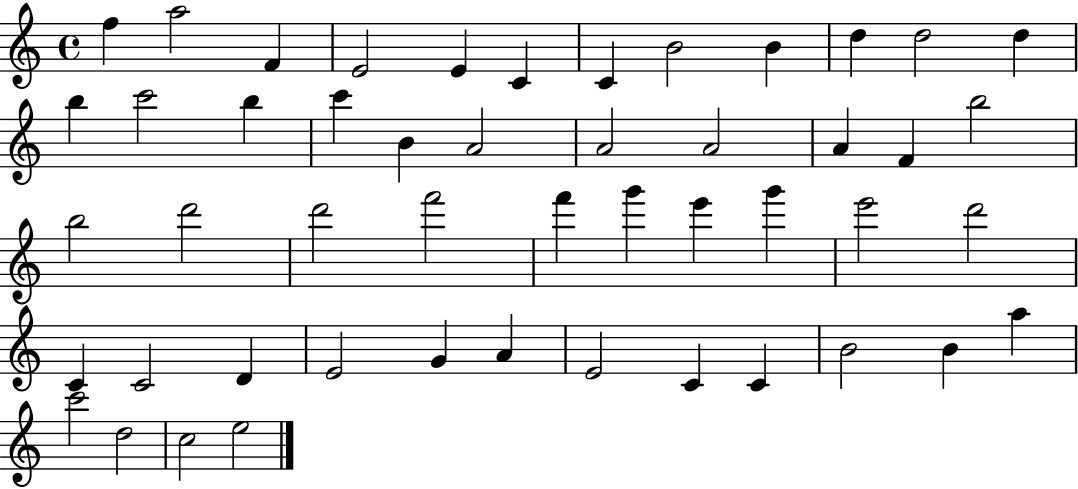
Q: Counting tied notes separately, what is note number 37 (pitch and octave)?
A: E4